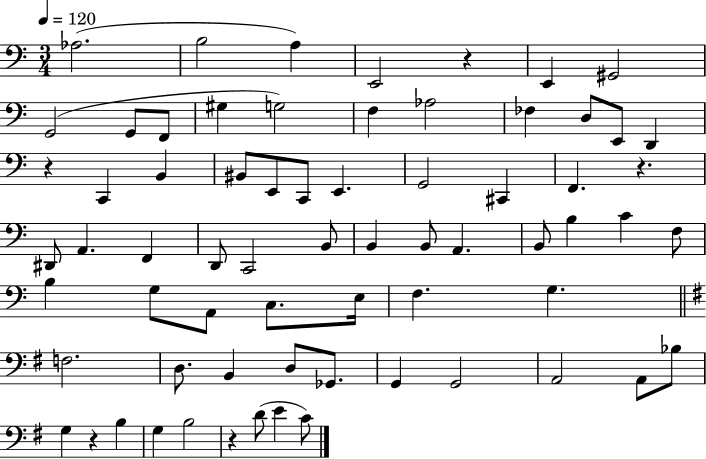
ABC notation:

X:1
T:
M:3/4
L:1/8
Q:1/4=120
K:C clef=bass
(_A,6 | B,4 A,2) | E,,4 z2 | E,,2 ^G,,4 |
(G,,4 G,, F,, | ^G,2 =G,4) | F,2 _A,4 | _F,2 D, E,, D,,2 |
z2 C,,2 B,,2 | ^B,, E,, C,, E,,3 | G,,4 ^C,,2 | F,,3 z3 |
^D,, A,,3 F,,2 | D,, C,,4 B,, | B,,2 B,, A,,3 | B,, B,2 C2 F, |
B,2 G, A,, C,3/2 E,/2 | F,3 G,3 ||
K:G clef=bass
=F,6 | D,3/2 B,,2 D, _G,,3/2 | G,,2 G,,4 | A,,4 A,, _B, |
G,2 z2 B,2 | G,2 B,4 | z2 (D E2 C) |]